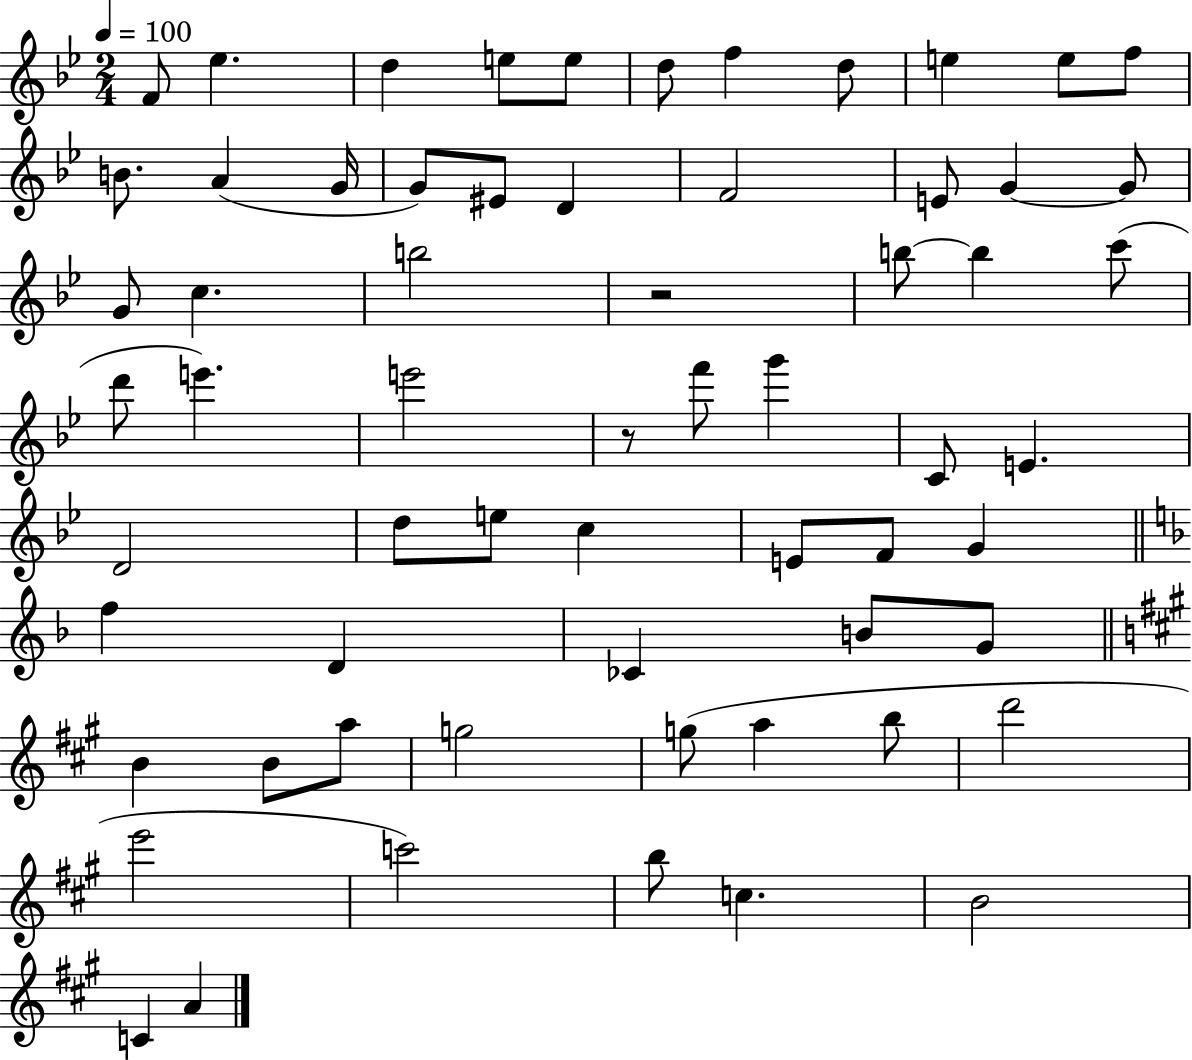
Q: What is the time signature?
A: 2/4